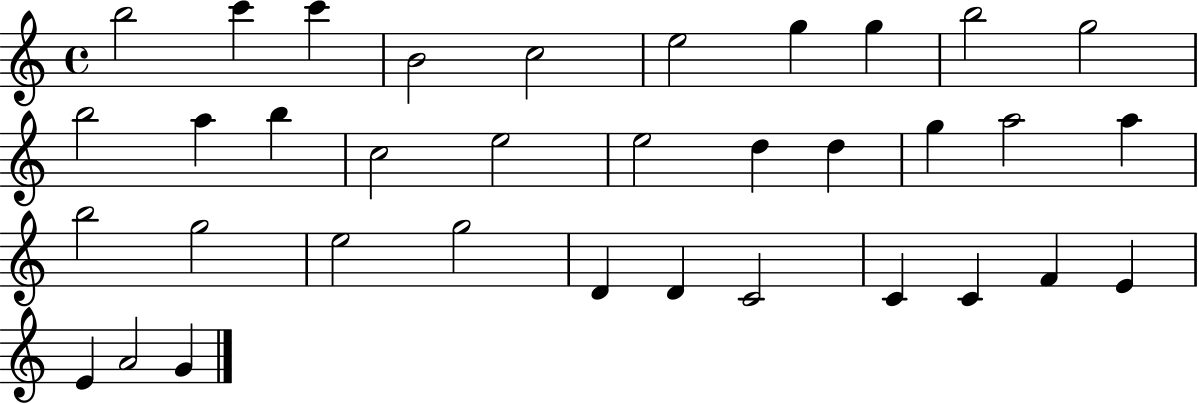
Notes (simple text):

B5/h C6/q C6/q B4/h C5/h E5/h G5/q G5/q B5/h G5/h B5/h A5/q B5/q C5/h E5/h E5/h D5/q D5/q G5/q A5/h A5/q B5/h G5/h E5/h G5/h D4/q D4/q C4/h C4/q C4/q F4/q E4/q E4/q A4/h G4/q